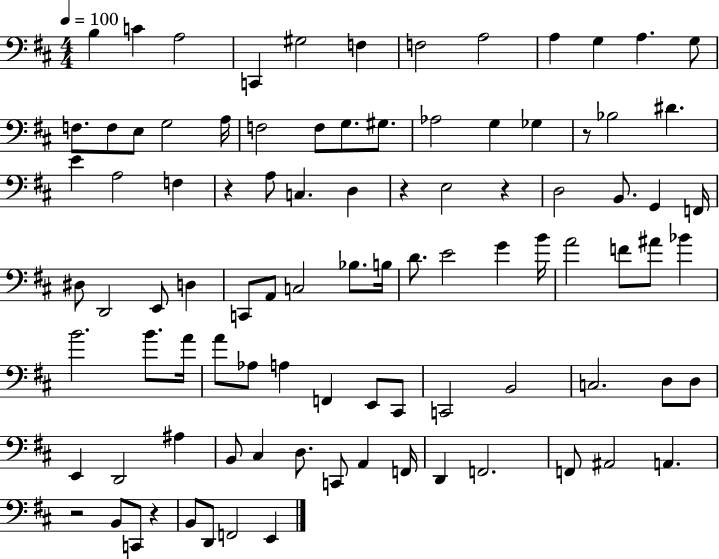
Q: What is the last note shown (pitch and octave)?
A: E2